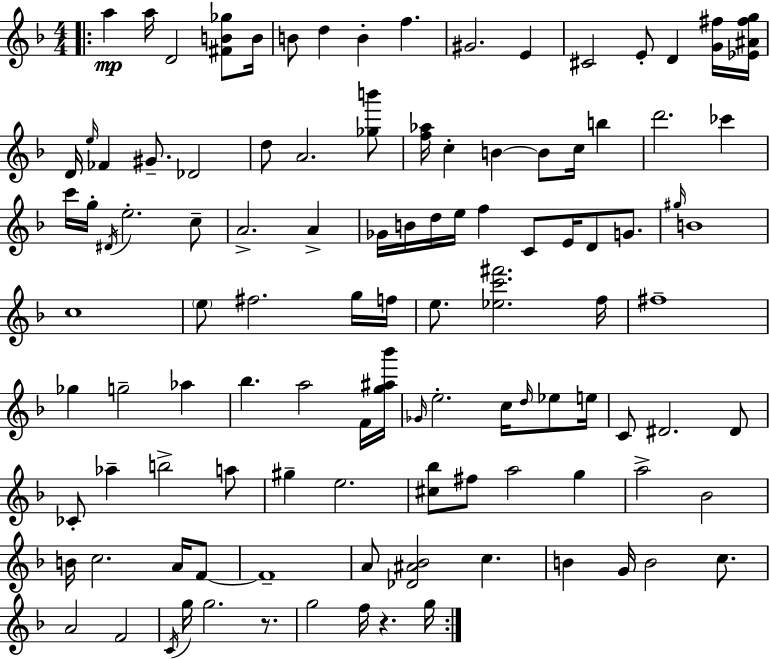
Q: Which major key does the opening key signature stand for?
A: F major